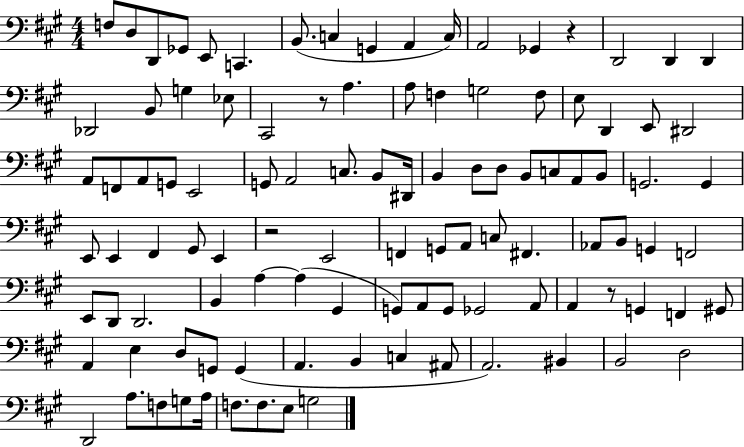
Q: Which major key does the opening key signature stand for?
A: A major